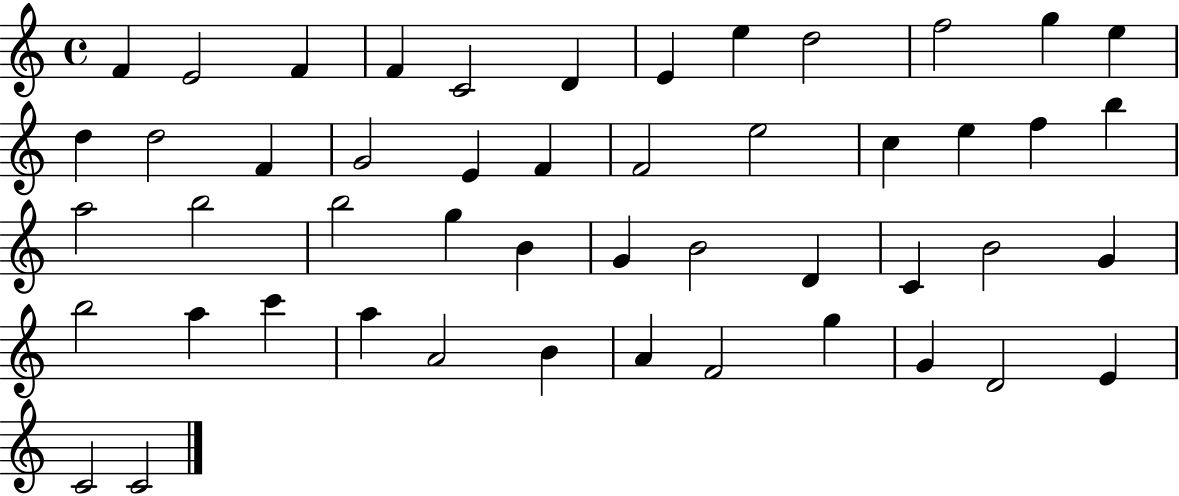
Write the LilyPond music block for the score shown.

{
  \clef treble
  \time 4/4
  \defaultTimeSignature
  \key c \major
  f'4 e'2 f'4 | f'4 c'2 d'4 | e'4 e''4 d''2 | f''2 g''4 e''4 | \break d''4 d''2 f'4 | g'2 e'4 f'4 | f'2 e''2 | c''4 e''4 f''4 b''4 | \break a''2 b''2 | b''2 g''4 b'4 | g'4 b'2 d'4 | c'4 b'2 g'4 | \break b''2 a''4 c'''4 | a''4 a'2 b'4 | a'4 f'2 g''4 | g'4 d'2 e'4 | \break c'2 c'2 | \bar "|."
}